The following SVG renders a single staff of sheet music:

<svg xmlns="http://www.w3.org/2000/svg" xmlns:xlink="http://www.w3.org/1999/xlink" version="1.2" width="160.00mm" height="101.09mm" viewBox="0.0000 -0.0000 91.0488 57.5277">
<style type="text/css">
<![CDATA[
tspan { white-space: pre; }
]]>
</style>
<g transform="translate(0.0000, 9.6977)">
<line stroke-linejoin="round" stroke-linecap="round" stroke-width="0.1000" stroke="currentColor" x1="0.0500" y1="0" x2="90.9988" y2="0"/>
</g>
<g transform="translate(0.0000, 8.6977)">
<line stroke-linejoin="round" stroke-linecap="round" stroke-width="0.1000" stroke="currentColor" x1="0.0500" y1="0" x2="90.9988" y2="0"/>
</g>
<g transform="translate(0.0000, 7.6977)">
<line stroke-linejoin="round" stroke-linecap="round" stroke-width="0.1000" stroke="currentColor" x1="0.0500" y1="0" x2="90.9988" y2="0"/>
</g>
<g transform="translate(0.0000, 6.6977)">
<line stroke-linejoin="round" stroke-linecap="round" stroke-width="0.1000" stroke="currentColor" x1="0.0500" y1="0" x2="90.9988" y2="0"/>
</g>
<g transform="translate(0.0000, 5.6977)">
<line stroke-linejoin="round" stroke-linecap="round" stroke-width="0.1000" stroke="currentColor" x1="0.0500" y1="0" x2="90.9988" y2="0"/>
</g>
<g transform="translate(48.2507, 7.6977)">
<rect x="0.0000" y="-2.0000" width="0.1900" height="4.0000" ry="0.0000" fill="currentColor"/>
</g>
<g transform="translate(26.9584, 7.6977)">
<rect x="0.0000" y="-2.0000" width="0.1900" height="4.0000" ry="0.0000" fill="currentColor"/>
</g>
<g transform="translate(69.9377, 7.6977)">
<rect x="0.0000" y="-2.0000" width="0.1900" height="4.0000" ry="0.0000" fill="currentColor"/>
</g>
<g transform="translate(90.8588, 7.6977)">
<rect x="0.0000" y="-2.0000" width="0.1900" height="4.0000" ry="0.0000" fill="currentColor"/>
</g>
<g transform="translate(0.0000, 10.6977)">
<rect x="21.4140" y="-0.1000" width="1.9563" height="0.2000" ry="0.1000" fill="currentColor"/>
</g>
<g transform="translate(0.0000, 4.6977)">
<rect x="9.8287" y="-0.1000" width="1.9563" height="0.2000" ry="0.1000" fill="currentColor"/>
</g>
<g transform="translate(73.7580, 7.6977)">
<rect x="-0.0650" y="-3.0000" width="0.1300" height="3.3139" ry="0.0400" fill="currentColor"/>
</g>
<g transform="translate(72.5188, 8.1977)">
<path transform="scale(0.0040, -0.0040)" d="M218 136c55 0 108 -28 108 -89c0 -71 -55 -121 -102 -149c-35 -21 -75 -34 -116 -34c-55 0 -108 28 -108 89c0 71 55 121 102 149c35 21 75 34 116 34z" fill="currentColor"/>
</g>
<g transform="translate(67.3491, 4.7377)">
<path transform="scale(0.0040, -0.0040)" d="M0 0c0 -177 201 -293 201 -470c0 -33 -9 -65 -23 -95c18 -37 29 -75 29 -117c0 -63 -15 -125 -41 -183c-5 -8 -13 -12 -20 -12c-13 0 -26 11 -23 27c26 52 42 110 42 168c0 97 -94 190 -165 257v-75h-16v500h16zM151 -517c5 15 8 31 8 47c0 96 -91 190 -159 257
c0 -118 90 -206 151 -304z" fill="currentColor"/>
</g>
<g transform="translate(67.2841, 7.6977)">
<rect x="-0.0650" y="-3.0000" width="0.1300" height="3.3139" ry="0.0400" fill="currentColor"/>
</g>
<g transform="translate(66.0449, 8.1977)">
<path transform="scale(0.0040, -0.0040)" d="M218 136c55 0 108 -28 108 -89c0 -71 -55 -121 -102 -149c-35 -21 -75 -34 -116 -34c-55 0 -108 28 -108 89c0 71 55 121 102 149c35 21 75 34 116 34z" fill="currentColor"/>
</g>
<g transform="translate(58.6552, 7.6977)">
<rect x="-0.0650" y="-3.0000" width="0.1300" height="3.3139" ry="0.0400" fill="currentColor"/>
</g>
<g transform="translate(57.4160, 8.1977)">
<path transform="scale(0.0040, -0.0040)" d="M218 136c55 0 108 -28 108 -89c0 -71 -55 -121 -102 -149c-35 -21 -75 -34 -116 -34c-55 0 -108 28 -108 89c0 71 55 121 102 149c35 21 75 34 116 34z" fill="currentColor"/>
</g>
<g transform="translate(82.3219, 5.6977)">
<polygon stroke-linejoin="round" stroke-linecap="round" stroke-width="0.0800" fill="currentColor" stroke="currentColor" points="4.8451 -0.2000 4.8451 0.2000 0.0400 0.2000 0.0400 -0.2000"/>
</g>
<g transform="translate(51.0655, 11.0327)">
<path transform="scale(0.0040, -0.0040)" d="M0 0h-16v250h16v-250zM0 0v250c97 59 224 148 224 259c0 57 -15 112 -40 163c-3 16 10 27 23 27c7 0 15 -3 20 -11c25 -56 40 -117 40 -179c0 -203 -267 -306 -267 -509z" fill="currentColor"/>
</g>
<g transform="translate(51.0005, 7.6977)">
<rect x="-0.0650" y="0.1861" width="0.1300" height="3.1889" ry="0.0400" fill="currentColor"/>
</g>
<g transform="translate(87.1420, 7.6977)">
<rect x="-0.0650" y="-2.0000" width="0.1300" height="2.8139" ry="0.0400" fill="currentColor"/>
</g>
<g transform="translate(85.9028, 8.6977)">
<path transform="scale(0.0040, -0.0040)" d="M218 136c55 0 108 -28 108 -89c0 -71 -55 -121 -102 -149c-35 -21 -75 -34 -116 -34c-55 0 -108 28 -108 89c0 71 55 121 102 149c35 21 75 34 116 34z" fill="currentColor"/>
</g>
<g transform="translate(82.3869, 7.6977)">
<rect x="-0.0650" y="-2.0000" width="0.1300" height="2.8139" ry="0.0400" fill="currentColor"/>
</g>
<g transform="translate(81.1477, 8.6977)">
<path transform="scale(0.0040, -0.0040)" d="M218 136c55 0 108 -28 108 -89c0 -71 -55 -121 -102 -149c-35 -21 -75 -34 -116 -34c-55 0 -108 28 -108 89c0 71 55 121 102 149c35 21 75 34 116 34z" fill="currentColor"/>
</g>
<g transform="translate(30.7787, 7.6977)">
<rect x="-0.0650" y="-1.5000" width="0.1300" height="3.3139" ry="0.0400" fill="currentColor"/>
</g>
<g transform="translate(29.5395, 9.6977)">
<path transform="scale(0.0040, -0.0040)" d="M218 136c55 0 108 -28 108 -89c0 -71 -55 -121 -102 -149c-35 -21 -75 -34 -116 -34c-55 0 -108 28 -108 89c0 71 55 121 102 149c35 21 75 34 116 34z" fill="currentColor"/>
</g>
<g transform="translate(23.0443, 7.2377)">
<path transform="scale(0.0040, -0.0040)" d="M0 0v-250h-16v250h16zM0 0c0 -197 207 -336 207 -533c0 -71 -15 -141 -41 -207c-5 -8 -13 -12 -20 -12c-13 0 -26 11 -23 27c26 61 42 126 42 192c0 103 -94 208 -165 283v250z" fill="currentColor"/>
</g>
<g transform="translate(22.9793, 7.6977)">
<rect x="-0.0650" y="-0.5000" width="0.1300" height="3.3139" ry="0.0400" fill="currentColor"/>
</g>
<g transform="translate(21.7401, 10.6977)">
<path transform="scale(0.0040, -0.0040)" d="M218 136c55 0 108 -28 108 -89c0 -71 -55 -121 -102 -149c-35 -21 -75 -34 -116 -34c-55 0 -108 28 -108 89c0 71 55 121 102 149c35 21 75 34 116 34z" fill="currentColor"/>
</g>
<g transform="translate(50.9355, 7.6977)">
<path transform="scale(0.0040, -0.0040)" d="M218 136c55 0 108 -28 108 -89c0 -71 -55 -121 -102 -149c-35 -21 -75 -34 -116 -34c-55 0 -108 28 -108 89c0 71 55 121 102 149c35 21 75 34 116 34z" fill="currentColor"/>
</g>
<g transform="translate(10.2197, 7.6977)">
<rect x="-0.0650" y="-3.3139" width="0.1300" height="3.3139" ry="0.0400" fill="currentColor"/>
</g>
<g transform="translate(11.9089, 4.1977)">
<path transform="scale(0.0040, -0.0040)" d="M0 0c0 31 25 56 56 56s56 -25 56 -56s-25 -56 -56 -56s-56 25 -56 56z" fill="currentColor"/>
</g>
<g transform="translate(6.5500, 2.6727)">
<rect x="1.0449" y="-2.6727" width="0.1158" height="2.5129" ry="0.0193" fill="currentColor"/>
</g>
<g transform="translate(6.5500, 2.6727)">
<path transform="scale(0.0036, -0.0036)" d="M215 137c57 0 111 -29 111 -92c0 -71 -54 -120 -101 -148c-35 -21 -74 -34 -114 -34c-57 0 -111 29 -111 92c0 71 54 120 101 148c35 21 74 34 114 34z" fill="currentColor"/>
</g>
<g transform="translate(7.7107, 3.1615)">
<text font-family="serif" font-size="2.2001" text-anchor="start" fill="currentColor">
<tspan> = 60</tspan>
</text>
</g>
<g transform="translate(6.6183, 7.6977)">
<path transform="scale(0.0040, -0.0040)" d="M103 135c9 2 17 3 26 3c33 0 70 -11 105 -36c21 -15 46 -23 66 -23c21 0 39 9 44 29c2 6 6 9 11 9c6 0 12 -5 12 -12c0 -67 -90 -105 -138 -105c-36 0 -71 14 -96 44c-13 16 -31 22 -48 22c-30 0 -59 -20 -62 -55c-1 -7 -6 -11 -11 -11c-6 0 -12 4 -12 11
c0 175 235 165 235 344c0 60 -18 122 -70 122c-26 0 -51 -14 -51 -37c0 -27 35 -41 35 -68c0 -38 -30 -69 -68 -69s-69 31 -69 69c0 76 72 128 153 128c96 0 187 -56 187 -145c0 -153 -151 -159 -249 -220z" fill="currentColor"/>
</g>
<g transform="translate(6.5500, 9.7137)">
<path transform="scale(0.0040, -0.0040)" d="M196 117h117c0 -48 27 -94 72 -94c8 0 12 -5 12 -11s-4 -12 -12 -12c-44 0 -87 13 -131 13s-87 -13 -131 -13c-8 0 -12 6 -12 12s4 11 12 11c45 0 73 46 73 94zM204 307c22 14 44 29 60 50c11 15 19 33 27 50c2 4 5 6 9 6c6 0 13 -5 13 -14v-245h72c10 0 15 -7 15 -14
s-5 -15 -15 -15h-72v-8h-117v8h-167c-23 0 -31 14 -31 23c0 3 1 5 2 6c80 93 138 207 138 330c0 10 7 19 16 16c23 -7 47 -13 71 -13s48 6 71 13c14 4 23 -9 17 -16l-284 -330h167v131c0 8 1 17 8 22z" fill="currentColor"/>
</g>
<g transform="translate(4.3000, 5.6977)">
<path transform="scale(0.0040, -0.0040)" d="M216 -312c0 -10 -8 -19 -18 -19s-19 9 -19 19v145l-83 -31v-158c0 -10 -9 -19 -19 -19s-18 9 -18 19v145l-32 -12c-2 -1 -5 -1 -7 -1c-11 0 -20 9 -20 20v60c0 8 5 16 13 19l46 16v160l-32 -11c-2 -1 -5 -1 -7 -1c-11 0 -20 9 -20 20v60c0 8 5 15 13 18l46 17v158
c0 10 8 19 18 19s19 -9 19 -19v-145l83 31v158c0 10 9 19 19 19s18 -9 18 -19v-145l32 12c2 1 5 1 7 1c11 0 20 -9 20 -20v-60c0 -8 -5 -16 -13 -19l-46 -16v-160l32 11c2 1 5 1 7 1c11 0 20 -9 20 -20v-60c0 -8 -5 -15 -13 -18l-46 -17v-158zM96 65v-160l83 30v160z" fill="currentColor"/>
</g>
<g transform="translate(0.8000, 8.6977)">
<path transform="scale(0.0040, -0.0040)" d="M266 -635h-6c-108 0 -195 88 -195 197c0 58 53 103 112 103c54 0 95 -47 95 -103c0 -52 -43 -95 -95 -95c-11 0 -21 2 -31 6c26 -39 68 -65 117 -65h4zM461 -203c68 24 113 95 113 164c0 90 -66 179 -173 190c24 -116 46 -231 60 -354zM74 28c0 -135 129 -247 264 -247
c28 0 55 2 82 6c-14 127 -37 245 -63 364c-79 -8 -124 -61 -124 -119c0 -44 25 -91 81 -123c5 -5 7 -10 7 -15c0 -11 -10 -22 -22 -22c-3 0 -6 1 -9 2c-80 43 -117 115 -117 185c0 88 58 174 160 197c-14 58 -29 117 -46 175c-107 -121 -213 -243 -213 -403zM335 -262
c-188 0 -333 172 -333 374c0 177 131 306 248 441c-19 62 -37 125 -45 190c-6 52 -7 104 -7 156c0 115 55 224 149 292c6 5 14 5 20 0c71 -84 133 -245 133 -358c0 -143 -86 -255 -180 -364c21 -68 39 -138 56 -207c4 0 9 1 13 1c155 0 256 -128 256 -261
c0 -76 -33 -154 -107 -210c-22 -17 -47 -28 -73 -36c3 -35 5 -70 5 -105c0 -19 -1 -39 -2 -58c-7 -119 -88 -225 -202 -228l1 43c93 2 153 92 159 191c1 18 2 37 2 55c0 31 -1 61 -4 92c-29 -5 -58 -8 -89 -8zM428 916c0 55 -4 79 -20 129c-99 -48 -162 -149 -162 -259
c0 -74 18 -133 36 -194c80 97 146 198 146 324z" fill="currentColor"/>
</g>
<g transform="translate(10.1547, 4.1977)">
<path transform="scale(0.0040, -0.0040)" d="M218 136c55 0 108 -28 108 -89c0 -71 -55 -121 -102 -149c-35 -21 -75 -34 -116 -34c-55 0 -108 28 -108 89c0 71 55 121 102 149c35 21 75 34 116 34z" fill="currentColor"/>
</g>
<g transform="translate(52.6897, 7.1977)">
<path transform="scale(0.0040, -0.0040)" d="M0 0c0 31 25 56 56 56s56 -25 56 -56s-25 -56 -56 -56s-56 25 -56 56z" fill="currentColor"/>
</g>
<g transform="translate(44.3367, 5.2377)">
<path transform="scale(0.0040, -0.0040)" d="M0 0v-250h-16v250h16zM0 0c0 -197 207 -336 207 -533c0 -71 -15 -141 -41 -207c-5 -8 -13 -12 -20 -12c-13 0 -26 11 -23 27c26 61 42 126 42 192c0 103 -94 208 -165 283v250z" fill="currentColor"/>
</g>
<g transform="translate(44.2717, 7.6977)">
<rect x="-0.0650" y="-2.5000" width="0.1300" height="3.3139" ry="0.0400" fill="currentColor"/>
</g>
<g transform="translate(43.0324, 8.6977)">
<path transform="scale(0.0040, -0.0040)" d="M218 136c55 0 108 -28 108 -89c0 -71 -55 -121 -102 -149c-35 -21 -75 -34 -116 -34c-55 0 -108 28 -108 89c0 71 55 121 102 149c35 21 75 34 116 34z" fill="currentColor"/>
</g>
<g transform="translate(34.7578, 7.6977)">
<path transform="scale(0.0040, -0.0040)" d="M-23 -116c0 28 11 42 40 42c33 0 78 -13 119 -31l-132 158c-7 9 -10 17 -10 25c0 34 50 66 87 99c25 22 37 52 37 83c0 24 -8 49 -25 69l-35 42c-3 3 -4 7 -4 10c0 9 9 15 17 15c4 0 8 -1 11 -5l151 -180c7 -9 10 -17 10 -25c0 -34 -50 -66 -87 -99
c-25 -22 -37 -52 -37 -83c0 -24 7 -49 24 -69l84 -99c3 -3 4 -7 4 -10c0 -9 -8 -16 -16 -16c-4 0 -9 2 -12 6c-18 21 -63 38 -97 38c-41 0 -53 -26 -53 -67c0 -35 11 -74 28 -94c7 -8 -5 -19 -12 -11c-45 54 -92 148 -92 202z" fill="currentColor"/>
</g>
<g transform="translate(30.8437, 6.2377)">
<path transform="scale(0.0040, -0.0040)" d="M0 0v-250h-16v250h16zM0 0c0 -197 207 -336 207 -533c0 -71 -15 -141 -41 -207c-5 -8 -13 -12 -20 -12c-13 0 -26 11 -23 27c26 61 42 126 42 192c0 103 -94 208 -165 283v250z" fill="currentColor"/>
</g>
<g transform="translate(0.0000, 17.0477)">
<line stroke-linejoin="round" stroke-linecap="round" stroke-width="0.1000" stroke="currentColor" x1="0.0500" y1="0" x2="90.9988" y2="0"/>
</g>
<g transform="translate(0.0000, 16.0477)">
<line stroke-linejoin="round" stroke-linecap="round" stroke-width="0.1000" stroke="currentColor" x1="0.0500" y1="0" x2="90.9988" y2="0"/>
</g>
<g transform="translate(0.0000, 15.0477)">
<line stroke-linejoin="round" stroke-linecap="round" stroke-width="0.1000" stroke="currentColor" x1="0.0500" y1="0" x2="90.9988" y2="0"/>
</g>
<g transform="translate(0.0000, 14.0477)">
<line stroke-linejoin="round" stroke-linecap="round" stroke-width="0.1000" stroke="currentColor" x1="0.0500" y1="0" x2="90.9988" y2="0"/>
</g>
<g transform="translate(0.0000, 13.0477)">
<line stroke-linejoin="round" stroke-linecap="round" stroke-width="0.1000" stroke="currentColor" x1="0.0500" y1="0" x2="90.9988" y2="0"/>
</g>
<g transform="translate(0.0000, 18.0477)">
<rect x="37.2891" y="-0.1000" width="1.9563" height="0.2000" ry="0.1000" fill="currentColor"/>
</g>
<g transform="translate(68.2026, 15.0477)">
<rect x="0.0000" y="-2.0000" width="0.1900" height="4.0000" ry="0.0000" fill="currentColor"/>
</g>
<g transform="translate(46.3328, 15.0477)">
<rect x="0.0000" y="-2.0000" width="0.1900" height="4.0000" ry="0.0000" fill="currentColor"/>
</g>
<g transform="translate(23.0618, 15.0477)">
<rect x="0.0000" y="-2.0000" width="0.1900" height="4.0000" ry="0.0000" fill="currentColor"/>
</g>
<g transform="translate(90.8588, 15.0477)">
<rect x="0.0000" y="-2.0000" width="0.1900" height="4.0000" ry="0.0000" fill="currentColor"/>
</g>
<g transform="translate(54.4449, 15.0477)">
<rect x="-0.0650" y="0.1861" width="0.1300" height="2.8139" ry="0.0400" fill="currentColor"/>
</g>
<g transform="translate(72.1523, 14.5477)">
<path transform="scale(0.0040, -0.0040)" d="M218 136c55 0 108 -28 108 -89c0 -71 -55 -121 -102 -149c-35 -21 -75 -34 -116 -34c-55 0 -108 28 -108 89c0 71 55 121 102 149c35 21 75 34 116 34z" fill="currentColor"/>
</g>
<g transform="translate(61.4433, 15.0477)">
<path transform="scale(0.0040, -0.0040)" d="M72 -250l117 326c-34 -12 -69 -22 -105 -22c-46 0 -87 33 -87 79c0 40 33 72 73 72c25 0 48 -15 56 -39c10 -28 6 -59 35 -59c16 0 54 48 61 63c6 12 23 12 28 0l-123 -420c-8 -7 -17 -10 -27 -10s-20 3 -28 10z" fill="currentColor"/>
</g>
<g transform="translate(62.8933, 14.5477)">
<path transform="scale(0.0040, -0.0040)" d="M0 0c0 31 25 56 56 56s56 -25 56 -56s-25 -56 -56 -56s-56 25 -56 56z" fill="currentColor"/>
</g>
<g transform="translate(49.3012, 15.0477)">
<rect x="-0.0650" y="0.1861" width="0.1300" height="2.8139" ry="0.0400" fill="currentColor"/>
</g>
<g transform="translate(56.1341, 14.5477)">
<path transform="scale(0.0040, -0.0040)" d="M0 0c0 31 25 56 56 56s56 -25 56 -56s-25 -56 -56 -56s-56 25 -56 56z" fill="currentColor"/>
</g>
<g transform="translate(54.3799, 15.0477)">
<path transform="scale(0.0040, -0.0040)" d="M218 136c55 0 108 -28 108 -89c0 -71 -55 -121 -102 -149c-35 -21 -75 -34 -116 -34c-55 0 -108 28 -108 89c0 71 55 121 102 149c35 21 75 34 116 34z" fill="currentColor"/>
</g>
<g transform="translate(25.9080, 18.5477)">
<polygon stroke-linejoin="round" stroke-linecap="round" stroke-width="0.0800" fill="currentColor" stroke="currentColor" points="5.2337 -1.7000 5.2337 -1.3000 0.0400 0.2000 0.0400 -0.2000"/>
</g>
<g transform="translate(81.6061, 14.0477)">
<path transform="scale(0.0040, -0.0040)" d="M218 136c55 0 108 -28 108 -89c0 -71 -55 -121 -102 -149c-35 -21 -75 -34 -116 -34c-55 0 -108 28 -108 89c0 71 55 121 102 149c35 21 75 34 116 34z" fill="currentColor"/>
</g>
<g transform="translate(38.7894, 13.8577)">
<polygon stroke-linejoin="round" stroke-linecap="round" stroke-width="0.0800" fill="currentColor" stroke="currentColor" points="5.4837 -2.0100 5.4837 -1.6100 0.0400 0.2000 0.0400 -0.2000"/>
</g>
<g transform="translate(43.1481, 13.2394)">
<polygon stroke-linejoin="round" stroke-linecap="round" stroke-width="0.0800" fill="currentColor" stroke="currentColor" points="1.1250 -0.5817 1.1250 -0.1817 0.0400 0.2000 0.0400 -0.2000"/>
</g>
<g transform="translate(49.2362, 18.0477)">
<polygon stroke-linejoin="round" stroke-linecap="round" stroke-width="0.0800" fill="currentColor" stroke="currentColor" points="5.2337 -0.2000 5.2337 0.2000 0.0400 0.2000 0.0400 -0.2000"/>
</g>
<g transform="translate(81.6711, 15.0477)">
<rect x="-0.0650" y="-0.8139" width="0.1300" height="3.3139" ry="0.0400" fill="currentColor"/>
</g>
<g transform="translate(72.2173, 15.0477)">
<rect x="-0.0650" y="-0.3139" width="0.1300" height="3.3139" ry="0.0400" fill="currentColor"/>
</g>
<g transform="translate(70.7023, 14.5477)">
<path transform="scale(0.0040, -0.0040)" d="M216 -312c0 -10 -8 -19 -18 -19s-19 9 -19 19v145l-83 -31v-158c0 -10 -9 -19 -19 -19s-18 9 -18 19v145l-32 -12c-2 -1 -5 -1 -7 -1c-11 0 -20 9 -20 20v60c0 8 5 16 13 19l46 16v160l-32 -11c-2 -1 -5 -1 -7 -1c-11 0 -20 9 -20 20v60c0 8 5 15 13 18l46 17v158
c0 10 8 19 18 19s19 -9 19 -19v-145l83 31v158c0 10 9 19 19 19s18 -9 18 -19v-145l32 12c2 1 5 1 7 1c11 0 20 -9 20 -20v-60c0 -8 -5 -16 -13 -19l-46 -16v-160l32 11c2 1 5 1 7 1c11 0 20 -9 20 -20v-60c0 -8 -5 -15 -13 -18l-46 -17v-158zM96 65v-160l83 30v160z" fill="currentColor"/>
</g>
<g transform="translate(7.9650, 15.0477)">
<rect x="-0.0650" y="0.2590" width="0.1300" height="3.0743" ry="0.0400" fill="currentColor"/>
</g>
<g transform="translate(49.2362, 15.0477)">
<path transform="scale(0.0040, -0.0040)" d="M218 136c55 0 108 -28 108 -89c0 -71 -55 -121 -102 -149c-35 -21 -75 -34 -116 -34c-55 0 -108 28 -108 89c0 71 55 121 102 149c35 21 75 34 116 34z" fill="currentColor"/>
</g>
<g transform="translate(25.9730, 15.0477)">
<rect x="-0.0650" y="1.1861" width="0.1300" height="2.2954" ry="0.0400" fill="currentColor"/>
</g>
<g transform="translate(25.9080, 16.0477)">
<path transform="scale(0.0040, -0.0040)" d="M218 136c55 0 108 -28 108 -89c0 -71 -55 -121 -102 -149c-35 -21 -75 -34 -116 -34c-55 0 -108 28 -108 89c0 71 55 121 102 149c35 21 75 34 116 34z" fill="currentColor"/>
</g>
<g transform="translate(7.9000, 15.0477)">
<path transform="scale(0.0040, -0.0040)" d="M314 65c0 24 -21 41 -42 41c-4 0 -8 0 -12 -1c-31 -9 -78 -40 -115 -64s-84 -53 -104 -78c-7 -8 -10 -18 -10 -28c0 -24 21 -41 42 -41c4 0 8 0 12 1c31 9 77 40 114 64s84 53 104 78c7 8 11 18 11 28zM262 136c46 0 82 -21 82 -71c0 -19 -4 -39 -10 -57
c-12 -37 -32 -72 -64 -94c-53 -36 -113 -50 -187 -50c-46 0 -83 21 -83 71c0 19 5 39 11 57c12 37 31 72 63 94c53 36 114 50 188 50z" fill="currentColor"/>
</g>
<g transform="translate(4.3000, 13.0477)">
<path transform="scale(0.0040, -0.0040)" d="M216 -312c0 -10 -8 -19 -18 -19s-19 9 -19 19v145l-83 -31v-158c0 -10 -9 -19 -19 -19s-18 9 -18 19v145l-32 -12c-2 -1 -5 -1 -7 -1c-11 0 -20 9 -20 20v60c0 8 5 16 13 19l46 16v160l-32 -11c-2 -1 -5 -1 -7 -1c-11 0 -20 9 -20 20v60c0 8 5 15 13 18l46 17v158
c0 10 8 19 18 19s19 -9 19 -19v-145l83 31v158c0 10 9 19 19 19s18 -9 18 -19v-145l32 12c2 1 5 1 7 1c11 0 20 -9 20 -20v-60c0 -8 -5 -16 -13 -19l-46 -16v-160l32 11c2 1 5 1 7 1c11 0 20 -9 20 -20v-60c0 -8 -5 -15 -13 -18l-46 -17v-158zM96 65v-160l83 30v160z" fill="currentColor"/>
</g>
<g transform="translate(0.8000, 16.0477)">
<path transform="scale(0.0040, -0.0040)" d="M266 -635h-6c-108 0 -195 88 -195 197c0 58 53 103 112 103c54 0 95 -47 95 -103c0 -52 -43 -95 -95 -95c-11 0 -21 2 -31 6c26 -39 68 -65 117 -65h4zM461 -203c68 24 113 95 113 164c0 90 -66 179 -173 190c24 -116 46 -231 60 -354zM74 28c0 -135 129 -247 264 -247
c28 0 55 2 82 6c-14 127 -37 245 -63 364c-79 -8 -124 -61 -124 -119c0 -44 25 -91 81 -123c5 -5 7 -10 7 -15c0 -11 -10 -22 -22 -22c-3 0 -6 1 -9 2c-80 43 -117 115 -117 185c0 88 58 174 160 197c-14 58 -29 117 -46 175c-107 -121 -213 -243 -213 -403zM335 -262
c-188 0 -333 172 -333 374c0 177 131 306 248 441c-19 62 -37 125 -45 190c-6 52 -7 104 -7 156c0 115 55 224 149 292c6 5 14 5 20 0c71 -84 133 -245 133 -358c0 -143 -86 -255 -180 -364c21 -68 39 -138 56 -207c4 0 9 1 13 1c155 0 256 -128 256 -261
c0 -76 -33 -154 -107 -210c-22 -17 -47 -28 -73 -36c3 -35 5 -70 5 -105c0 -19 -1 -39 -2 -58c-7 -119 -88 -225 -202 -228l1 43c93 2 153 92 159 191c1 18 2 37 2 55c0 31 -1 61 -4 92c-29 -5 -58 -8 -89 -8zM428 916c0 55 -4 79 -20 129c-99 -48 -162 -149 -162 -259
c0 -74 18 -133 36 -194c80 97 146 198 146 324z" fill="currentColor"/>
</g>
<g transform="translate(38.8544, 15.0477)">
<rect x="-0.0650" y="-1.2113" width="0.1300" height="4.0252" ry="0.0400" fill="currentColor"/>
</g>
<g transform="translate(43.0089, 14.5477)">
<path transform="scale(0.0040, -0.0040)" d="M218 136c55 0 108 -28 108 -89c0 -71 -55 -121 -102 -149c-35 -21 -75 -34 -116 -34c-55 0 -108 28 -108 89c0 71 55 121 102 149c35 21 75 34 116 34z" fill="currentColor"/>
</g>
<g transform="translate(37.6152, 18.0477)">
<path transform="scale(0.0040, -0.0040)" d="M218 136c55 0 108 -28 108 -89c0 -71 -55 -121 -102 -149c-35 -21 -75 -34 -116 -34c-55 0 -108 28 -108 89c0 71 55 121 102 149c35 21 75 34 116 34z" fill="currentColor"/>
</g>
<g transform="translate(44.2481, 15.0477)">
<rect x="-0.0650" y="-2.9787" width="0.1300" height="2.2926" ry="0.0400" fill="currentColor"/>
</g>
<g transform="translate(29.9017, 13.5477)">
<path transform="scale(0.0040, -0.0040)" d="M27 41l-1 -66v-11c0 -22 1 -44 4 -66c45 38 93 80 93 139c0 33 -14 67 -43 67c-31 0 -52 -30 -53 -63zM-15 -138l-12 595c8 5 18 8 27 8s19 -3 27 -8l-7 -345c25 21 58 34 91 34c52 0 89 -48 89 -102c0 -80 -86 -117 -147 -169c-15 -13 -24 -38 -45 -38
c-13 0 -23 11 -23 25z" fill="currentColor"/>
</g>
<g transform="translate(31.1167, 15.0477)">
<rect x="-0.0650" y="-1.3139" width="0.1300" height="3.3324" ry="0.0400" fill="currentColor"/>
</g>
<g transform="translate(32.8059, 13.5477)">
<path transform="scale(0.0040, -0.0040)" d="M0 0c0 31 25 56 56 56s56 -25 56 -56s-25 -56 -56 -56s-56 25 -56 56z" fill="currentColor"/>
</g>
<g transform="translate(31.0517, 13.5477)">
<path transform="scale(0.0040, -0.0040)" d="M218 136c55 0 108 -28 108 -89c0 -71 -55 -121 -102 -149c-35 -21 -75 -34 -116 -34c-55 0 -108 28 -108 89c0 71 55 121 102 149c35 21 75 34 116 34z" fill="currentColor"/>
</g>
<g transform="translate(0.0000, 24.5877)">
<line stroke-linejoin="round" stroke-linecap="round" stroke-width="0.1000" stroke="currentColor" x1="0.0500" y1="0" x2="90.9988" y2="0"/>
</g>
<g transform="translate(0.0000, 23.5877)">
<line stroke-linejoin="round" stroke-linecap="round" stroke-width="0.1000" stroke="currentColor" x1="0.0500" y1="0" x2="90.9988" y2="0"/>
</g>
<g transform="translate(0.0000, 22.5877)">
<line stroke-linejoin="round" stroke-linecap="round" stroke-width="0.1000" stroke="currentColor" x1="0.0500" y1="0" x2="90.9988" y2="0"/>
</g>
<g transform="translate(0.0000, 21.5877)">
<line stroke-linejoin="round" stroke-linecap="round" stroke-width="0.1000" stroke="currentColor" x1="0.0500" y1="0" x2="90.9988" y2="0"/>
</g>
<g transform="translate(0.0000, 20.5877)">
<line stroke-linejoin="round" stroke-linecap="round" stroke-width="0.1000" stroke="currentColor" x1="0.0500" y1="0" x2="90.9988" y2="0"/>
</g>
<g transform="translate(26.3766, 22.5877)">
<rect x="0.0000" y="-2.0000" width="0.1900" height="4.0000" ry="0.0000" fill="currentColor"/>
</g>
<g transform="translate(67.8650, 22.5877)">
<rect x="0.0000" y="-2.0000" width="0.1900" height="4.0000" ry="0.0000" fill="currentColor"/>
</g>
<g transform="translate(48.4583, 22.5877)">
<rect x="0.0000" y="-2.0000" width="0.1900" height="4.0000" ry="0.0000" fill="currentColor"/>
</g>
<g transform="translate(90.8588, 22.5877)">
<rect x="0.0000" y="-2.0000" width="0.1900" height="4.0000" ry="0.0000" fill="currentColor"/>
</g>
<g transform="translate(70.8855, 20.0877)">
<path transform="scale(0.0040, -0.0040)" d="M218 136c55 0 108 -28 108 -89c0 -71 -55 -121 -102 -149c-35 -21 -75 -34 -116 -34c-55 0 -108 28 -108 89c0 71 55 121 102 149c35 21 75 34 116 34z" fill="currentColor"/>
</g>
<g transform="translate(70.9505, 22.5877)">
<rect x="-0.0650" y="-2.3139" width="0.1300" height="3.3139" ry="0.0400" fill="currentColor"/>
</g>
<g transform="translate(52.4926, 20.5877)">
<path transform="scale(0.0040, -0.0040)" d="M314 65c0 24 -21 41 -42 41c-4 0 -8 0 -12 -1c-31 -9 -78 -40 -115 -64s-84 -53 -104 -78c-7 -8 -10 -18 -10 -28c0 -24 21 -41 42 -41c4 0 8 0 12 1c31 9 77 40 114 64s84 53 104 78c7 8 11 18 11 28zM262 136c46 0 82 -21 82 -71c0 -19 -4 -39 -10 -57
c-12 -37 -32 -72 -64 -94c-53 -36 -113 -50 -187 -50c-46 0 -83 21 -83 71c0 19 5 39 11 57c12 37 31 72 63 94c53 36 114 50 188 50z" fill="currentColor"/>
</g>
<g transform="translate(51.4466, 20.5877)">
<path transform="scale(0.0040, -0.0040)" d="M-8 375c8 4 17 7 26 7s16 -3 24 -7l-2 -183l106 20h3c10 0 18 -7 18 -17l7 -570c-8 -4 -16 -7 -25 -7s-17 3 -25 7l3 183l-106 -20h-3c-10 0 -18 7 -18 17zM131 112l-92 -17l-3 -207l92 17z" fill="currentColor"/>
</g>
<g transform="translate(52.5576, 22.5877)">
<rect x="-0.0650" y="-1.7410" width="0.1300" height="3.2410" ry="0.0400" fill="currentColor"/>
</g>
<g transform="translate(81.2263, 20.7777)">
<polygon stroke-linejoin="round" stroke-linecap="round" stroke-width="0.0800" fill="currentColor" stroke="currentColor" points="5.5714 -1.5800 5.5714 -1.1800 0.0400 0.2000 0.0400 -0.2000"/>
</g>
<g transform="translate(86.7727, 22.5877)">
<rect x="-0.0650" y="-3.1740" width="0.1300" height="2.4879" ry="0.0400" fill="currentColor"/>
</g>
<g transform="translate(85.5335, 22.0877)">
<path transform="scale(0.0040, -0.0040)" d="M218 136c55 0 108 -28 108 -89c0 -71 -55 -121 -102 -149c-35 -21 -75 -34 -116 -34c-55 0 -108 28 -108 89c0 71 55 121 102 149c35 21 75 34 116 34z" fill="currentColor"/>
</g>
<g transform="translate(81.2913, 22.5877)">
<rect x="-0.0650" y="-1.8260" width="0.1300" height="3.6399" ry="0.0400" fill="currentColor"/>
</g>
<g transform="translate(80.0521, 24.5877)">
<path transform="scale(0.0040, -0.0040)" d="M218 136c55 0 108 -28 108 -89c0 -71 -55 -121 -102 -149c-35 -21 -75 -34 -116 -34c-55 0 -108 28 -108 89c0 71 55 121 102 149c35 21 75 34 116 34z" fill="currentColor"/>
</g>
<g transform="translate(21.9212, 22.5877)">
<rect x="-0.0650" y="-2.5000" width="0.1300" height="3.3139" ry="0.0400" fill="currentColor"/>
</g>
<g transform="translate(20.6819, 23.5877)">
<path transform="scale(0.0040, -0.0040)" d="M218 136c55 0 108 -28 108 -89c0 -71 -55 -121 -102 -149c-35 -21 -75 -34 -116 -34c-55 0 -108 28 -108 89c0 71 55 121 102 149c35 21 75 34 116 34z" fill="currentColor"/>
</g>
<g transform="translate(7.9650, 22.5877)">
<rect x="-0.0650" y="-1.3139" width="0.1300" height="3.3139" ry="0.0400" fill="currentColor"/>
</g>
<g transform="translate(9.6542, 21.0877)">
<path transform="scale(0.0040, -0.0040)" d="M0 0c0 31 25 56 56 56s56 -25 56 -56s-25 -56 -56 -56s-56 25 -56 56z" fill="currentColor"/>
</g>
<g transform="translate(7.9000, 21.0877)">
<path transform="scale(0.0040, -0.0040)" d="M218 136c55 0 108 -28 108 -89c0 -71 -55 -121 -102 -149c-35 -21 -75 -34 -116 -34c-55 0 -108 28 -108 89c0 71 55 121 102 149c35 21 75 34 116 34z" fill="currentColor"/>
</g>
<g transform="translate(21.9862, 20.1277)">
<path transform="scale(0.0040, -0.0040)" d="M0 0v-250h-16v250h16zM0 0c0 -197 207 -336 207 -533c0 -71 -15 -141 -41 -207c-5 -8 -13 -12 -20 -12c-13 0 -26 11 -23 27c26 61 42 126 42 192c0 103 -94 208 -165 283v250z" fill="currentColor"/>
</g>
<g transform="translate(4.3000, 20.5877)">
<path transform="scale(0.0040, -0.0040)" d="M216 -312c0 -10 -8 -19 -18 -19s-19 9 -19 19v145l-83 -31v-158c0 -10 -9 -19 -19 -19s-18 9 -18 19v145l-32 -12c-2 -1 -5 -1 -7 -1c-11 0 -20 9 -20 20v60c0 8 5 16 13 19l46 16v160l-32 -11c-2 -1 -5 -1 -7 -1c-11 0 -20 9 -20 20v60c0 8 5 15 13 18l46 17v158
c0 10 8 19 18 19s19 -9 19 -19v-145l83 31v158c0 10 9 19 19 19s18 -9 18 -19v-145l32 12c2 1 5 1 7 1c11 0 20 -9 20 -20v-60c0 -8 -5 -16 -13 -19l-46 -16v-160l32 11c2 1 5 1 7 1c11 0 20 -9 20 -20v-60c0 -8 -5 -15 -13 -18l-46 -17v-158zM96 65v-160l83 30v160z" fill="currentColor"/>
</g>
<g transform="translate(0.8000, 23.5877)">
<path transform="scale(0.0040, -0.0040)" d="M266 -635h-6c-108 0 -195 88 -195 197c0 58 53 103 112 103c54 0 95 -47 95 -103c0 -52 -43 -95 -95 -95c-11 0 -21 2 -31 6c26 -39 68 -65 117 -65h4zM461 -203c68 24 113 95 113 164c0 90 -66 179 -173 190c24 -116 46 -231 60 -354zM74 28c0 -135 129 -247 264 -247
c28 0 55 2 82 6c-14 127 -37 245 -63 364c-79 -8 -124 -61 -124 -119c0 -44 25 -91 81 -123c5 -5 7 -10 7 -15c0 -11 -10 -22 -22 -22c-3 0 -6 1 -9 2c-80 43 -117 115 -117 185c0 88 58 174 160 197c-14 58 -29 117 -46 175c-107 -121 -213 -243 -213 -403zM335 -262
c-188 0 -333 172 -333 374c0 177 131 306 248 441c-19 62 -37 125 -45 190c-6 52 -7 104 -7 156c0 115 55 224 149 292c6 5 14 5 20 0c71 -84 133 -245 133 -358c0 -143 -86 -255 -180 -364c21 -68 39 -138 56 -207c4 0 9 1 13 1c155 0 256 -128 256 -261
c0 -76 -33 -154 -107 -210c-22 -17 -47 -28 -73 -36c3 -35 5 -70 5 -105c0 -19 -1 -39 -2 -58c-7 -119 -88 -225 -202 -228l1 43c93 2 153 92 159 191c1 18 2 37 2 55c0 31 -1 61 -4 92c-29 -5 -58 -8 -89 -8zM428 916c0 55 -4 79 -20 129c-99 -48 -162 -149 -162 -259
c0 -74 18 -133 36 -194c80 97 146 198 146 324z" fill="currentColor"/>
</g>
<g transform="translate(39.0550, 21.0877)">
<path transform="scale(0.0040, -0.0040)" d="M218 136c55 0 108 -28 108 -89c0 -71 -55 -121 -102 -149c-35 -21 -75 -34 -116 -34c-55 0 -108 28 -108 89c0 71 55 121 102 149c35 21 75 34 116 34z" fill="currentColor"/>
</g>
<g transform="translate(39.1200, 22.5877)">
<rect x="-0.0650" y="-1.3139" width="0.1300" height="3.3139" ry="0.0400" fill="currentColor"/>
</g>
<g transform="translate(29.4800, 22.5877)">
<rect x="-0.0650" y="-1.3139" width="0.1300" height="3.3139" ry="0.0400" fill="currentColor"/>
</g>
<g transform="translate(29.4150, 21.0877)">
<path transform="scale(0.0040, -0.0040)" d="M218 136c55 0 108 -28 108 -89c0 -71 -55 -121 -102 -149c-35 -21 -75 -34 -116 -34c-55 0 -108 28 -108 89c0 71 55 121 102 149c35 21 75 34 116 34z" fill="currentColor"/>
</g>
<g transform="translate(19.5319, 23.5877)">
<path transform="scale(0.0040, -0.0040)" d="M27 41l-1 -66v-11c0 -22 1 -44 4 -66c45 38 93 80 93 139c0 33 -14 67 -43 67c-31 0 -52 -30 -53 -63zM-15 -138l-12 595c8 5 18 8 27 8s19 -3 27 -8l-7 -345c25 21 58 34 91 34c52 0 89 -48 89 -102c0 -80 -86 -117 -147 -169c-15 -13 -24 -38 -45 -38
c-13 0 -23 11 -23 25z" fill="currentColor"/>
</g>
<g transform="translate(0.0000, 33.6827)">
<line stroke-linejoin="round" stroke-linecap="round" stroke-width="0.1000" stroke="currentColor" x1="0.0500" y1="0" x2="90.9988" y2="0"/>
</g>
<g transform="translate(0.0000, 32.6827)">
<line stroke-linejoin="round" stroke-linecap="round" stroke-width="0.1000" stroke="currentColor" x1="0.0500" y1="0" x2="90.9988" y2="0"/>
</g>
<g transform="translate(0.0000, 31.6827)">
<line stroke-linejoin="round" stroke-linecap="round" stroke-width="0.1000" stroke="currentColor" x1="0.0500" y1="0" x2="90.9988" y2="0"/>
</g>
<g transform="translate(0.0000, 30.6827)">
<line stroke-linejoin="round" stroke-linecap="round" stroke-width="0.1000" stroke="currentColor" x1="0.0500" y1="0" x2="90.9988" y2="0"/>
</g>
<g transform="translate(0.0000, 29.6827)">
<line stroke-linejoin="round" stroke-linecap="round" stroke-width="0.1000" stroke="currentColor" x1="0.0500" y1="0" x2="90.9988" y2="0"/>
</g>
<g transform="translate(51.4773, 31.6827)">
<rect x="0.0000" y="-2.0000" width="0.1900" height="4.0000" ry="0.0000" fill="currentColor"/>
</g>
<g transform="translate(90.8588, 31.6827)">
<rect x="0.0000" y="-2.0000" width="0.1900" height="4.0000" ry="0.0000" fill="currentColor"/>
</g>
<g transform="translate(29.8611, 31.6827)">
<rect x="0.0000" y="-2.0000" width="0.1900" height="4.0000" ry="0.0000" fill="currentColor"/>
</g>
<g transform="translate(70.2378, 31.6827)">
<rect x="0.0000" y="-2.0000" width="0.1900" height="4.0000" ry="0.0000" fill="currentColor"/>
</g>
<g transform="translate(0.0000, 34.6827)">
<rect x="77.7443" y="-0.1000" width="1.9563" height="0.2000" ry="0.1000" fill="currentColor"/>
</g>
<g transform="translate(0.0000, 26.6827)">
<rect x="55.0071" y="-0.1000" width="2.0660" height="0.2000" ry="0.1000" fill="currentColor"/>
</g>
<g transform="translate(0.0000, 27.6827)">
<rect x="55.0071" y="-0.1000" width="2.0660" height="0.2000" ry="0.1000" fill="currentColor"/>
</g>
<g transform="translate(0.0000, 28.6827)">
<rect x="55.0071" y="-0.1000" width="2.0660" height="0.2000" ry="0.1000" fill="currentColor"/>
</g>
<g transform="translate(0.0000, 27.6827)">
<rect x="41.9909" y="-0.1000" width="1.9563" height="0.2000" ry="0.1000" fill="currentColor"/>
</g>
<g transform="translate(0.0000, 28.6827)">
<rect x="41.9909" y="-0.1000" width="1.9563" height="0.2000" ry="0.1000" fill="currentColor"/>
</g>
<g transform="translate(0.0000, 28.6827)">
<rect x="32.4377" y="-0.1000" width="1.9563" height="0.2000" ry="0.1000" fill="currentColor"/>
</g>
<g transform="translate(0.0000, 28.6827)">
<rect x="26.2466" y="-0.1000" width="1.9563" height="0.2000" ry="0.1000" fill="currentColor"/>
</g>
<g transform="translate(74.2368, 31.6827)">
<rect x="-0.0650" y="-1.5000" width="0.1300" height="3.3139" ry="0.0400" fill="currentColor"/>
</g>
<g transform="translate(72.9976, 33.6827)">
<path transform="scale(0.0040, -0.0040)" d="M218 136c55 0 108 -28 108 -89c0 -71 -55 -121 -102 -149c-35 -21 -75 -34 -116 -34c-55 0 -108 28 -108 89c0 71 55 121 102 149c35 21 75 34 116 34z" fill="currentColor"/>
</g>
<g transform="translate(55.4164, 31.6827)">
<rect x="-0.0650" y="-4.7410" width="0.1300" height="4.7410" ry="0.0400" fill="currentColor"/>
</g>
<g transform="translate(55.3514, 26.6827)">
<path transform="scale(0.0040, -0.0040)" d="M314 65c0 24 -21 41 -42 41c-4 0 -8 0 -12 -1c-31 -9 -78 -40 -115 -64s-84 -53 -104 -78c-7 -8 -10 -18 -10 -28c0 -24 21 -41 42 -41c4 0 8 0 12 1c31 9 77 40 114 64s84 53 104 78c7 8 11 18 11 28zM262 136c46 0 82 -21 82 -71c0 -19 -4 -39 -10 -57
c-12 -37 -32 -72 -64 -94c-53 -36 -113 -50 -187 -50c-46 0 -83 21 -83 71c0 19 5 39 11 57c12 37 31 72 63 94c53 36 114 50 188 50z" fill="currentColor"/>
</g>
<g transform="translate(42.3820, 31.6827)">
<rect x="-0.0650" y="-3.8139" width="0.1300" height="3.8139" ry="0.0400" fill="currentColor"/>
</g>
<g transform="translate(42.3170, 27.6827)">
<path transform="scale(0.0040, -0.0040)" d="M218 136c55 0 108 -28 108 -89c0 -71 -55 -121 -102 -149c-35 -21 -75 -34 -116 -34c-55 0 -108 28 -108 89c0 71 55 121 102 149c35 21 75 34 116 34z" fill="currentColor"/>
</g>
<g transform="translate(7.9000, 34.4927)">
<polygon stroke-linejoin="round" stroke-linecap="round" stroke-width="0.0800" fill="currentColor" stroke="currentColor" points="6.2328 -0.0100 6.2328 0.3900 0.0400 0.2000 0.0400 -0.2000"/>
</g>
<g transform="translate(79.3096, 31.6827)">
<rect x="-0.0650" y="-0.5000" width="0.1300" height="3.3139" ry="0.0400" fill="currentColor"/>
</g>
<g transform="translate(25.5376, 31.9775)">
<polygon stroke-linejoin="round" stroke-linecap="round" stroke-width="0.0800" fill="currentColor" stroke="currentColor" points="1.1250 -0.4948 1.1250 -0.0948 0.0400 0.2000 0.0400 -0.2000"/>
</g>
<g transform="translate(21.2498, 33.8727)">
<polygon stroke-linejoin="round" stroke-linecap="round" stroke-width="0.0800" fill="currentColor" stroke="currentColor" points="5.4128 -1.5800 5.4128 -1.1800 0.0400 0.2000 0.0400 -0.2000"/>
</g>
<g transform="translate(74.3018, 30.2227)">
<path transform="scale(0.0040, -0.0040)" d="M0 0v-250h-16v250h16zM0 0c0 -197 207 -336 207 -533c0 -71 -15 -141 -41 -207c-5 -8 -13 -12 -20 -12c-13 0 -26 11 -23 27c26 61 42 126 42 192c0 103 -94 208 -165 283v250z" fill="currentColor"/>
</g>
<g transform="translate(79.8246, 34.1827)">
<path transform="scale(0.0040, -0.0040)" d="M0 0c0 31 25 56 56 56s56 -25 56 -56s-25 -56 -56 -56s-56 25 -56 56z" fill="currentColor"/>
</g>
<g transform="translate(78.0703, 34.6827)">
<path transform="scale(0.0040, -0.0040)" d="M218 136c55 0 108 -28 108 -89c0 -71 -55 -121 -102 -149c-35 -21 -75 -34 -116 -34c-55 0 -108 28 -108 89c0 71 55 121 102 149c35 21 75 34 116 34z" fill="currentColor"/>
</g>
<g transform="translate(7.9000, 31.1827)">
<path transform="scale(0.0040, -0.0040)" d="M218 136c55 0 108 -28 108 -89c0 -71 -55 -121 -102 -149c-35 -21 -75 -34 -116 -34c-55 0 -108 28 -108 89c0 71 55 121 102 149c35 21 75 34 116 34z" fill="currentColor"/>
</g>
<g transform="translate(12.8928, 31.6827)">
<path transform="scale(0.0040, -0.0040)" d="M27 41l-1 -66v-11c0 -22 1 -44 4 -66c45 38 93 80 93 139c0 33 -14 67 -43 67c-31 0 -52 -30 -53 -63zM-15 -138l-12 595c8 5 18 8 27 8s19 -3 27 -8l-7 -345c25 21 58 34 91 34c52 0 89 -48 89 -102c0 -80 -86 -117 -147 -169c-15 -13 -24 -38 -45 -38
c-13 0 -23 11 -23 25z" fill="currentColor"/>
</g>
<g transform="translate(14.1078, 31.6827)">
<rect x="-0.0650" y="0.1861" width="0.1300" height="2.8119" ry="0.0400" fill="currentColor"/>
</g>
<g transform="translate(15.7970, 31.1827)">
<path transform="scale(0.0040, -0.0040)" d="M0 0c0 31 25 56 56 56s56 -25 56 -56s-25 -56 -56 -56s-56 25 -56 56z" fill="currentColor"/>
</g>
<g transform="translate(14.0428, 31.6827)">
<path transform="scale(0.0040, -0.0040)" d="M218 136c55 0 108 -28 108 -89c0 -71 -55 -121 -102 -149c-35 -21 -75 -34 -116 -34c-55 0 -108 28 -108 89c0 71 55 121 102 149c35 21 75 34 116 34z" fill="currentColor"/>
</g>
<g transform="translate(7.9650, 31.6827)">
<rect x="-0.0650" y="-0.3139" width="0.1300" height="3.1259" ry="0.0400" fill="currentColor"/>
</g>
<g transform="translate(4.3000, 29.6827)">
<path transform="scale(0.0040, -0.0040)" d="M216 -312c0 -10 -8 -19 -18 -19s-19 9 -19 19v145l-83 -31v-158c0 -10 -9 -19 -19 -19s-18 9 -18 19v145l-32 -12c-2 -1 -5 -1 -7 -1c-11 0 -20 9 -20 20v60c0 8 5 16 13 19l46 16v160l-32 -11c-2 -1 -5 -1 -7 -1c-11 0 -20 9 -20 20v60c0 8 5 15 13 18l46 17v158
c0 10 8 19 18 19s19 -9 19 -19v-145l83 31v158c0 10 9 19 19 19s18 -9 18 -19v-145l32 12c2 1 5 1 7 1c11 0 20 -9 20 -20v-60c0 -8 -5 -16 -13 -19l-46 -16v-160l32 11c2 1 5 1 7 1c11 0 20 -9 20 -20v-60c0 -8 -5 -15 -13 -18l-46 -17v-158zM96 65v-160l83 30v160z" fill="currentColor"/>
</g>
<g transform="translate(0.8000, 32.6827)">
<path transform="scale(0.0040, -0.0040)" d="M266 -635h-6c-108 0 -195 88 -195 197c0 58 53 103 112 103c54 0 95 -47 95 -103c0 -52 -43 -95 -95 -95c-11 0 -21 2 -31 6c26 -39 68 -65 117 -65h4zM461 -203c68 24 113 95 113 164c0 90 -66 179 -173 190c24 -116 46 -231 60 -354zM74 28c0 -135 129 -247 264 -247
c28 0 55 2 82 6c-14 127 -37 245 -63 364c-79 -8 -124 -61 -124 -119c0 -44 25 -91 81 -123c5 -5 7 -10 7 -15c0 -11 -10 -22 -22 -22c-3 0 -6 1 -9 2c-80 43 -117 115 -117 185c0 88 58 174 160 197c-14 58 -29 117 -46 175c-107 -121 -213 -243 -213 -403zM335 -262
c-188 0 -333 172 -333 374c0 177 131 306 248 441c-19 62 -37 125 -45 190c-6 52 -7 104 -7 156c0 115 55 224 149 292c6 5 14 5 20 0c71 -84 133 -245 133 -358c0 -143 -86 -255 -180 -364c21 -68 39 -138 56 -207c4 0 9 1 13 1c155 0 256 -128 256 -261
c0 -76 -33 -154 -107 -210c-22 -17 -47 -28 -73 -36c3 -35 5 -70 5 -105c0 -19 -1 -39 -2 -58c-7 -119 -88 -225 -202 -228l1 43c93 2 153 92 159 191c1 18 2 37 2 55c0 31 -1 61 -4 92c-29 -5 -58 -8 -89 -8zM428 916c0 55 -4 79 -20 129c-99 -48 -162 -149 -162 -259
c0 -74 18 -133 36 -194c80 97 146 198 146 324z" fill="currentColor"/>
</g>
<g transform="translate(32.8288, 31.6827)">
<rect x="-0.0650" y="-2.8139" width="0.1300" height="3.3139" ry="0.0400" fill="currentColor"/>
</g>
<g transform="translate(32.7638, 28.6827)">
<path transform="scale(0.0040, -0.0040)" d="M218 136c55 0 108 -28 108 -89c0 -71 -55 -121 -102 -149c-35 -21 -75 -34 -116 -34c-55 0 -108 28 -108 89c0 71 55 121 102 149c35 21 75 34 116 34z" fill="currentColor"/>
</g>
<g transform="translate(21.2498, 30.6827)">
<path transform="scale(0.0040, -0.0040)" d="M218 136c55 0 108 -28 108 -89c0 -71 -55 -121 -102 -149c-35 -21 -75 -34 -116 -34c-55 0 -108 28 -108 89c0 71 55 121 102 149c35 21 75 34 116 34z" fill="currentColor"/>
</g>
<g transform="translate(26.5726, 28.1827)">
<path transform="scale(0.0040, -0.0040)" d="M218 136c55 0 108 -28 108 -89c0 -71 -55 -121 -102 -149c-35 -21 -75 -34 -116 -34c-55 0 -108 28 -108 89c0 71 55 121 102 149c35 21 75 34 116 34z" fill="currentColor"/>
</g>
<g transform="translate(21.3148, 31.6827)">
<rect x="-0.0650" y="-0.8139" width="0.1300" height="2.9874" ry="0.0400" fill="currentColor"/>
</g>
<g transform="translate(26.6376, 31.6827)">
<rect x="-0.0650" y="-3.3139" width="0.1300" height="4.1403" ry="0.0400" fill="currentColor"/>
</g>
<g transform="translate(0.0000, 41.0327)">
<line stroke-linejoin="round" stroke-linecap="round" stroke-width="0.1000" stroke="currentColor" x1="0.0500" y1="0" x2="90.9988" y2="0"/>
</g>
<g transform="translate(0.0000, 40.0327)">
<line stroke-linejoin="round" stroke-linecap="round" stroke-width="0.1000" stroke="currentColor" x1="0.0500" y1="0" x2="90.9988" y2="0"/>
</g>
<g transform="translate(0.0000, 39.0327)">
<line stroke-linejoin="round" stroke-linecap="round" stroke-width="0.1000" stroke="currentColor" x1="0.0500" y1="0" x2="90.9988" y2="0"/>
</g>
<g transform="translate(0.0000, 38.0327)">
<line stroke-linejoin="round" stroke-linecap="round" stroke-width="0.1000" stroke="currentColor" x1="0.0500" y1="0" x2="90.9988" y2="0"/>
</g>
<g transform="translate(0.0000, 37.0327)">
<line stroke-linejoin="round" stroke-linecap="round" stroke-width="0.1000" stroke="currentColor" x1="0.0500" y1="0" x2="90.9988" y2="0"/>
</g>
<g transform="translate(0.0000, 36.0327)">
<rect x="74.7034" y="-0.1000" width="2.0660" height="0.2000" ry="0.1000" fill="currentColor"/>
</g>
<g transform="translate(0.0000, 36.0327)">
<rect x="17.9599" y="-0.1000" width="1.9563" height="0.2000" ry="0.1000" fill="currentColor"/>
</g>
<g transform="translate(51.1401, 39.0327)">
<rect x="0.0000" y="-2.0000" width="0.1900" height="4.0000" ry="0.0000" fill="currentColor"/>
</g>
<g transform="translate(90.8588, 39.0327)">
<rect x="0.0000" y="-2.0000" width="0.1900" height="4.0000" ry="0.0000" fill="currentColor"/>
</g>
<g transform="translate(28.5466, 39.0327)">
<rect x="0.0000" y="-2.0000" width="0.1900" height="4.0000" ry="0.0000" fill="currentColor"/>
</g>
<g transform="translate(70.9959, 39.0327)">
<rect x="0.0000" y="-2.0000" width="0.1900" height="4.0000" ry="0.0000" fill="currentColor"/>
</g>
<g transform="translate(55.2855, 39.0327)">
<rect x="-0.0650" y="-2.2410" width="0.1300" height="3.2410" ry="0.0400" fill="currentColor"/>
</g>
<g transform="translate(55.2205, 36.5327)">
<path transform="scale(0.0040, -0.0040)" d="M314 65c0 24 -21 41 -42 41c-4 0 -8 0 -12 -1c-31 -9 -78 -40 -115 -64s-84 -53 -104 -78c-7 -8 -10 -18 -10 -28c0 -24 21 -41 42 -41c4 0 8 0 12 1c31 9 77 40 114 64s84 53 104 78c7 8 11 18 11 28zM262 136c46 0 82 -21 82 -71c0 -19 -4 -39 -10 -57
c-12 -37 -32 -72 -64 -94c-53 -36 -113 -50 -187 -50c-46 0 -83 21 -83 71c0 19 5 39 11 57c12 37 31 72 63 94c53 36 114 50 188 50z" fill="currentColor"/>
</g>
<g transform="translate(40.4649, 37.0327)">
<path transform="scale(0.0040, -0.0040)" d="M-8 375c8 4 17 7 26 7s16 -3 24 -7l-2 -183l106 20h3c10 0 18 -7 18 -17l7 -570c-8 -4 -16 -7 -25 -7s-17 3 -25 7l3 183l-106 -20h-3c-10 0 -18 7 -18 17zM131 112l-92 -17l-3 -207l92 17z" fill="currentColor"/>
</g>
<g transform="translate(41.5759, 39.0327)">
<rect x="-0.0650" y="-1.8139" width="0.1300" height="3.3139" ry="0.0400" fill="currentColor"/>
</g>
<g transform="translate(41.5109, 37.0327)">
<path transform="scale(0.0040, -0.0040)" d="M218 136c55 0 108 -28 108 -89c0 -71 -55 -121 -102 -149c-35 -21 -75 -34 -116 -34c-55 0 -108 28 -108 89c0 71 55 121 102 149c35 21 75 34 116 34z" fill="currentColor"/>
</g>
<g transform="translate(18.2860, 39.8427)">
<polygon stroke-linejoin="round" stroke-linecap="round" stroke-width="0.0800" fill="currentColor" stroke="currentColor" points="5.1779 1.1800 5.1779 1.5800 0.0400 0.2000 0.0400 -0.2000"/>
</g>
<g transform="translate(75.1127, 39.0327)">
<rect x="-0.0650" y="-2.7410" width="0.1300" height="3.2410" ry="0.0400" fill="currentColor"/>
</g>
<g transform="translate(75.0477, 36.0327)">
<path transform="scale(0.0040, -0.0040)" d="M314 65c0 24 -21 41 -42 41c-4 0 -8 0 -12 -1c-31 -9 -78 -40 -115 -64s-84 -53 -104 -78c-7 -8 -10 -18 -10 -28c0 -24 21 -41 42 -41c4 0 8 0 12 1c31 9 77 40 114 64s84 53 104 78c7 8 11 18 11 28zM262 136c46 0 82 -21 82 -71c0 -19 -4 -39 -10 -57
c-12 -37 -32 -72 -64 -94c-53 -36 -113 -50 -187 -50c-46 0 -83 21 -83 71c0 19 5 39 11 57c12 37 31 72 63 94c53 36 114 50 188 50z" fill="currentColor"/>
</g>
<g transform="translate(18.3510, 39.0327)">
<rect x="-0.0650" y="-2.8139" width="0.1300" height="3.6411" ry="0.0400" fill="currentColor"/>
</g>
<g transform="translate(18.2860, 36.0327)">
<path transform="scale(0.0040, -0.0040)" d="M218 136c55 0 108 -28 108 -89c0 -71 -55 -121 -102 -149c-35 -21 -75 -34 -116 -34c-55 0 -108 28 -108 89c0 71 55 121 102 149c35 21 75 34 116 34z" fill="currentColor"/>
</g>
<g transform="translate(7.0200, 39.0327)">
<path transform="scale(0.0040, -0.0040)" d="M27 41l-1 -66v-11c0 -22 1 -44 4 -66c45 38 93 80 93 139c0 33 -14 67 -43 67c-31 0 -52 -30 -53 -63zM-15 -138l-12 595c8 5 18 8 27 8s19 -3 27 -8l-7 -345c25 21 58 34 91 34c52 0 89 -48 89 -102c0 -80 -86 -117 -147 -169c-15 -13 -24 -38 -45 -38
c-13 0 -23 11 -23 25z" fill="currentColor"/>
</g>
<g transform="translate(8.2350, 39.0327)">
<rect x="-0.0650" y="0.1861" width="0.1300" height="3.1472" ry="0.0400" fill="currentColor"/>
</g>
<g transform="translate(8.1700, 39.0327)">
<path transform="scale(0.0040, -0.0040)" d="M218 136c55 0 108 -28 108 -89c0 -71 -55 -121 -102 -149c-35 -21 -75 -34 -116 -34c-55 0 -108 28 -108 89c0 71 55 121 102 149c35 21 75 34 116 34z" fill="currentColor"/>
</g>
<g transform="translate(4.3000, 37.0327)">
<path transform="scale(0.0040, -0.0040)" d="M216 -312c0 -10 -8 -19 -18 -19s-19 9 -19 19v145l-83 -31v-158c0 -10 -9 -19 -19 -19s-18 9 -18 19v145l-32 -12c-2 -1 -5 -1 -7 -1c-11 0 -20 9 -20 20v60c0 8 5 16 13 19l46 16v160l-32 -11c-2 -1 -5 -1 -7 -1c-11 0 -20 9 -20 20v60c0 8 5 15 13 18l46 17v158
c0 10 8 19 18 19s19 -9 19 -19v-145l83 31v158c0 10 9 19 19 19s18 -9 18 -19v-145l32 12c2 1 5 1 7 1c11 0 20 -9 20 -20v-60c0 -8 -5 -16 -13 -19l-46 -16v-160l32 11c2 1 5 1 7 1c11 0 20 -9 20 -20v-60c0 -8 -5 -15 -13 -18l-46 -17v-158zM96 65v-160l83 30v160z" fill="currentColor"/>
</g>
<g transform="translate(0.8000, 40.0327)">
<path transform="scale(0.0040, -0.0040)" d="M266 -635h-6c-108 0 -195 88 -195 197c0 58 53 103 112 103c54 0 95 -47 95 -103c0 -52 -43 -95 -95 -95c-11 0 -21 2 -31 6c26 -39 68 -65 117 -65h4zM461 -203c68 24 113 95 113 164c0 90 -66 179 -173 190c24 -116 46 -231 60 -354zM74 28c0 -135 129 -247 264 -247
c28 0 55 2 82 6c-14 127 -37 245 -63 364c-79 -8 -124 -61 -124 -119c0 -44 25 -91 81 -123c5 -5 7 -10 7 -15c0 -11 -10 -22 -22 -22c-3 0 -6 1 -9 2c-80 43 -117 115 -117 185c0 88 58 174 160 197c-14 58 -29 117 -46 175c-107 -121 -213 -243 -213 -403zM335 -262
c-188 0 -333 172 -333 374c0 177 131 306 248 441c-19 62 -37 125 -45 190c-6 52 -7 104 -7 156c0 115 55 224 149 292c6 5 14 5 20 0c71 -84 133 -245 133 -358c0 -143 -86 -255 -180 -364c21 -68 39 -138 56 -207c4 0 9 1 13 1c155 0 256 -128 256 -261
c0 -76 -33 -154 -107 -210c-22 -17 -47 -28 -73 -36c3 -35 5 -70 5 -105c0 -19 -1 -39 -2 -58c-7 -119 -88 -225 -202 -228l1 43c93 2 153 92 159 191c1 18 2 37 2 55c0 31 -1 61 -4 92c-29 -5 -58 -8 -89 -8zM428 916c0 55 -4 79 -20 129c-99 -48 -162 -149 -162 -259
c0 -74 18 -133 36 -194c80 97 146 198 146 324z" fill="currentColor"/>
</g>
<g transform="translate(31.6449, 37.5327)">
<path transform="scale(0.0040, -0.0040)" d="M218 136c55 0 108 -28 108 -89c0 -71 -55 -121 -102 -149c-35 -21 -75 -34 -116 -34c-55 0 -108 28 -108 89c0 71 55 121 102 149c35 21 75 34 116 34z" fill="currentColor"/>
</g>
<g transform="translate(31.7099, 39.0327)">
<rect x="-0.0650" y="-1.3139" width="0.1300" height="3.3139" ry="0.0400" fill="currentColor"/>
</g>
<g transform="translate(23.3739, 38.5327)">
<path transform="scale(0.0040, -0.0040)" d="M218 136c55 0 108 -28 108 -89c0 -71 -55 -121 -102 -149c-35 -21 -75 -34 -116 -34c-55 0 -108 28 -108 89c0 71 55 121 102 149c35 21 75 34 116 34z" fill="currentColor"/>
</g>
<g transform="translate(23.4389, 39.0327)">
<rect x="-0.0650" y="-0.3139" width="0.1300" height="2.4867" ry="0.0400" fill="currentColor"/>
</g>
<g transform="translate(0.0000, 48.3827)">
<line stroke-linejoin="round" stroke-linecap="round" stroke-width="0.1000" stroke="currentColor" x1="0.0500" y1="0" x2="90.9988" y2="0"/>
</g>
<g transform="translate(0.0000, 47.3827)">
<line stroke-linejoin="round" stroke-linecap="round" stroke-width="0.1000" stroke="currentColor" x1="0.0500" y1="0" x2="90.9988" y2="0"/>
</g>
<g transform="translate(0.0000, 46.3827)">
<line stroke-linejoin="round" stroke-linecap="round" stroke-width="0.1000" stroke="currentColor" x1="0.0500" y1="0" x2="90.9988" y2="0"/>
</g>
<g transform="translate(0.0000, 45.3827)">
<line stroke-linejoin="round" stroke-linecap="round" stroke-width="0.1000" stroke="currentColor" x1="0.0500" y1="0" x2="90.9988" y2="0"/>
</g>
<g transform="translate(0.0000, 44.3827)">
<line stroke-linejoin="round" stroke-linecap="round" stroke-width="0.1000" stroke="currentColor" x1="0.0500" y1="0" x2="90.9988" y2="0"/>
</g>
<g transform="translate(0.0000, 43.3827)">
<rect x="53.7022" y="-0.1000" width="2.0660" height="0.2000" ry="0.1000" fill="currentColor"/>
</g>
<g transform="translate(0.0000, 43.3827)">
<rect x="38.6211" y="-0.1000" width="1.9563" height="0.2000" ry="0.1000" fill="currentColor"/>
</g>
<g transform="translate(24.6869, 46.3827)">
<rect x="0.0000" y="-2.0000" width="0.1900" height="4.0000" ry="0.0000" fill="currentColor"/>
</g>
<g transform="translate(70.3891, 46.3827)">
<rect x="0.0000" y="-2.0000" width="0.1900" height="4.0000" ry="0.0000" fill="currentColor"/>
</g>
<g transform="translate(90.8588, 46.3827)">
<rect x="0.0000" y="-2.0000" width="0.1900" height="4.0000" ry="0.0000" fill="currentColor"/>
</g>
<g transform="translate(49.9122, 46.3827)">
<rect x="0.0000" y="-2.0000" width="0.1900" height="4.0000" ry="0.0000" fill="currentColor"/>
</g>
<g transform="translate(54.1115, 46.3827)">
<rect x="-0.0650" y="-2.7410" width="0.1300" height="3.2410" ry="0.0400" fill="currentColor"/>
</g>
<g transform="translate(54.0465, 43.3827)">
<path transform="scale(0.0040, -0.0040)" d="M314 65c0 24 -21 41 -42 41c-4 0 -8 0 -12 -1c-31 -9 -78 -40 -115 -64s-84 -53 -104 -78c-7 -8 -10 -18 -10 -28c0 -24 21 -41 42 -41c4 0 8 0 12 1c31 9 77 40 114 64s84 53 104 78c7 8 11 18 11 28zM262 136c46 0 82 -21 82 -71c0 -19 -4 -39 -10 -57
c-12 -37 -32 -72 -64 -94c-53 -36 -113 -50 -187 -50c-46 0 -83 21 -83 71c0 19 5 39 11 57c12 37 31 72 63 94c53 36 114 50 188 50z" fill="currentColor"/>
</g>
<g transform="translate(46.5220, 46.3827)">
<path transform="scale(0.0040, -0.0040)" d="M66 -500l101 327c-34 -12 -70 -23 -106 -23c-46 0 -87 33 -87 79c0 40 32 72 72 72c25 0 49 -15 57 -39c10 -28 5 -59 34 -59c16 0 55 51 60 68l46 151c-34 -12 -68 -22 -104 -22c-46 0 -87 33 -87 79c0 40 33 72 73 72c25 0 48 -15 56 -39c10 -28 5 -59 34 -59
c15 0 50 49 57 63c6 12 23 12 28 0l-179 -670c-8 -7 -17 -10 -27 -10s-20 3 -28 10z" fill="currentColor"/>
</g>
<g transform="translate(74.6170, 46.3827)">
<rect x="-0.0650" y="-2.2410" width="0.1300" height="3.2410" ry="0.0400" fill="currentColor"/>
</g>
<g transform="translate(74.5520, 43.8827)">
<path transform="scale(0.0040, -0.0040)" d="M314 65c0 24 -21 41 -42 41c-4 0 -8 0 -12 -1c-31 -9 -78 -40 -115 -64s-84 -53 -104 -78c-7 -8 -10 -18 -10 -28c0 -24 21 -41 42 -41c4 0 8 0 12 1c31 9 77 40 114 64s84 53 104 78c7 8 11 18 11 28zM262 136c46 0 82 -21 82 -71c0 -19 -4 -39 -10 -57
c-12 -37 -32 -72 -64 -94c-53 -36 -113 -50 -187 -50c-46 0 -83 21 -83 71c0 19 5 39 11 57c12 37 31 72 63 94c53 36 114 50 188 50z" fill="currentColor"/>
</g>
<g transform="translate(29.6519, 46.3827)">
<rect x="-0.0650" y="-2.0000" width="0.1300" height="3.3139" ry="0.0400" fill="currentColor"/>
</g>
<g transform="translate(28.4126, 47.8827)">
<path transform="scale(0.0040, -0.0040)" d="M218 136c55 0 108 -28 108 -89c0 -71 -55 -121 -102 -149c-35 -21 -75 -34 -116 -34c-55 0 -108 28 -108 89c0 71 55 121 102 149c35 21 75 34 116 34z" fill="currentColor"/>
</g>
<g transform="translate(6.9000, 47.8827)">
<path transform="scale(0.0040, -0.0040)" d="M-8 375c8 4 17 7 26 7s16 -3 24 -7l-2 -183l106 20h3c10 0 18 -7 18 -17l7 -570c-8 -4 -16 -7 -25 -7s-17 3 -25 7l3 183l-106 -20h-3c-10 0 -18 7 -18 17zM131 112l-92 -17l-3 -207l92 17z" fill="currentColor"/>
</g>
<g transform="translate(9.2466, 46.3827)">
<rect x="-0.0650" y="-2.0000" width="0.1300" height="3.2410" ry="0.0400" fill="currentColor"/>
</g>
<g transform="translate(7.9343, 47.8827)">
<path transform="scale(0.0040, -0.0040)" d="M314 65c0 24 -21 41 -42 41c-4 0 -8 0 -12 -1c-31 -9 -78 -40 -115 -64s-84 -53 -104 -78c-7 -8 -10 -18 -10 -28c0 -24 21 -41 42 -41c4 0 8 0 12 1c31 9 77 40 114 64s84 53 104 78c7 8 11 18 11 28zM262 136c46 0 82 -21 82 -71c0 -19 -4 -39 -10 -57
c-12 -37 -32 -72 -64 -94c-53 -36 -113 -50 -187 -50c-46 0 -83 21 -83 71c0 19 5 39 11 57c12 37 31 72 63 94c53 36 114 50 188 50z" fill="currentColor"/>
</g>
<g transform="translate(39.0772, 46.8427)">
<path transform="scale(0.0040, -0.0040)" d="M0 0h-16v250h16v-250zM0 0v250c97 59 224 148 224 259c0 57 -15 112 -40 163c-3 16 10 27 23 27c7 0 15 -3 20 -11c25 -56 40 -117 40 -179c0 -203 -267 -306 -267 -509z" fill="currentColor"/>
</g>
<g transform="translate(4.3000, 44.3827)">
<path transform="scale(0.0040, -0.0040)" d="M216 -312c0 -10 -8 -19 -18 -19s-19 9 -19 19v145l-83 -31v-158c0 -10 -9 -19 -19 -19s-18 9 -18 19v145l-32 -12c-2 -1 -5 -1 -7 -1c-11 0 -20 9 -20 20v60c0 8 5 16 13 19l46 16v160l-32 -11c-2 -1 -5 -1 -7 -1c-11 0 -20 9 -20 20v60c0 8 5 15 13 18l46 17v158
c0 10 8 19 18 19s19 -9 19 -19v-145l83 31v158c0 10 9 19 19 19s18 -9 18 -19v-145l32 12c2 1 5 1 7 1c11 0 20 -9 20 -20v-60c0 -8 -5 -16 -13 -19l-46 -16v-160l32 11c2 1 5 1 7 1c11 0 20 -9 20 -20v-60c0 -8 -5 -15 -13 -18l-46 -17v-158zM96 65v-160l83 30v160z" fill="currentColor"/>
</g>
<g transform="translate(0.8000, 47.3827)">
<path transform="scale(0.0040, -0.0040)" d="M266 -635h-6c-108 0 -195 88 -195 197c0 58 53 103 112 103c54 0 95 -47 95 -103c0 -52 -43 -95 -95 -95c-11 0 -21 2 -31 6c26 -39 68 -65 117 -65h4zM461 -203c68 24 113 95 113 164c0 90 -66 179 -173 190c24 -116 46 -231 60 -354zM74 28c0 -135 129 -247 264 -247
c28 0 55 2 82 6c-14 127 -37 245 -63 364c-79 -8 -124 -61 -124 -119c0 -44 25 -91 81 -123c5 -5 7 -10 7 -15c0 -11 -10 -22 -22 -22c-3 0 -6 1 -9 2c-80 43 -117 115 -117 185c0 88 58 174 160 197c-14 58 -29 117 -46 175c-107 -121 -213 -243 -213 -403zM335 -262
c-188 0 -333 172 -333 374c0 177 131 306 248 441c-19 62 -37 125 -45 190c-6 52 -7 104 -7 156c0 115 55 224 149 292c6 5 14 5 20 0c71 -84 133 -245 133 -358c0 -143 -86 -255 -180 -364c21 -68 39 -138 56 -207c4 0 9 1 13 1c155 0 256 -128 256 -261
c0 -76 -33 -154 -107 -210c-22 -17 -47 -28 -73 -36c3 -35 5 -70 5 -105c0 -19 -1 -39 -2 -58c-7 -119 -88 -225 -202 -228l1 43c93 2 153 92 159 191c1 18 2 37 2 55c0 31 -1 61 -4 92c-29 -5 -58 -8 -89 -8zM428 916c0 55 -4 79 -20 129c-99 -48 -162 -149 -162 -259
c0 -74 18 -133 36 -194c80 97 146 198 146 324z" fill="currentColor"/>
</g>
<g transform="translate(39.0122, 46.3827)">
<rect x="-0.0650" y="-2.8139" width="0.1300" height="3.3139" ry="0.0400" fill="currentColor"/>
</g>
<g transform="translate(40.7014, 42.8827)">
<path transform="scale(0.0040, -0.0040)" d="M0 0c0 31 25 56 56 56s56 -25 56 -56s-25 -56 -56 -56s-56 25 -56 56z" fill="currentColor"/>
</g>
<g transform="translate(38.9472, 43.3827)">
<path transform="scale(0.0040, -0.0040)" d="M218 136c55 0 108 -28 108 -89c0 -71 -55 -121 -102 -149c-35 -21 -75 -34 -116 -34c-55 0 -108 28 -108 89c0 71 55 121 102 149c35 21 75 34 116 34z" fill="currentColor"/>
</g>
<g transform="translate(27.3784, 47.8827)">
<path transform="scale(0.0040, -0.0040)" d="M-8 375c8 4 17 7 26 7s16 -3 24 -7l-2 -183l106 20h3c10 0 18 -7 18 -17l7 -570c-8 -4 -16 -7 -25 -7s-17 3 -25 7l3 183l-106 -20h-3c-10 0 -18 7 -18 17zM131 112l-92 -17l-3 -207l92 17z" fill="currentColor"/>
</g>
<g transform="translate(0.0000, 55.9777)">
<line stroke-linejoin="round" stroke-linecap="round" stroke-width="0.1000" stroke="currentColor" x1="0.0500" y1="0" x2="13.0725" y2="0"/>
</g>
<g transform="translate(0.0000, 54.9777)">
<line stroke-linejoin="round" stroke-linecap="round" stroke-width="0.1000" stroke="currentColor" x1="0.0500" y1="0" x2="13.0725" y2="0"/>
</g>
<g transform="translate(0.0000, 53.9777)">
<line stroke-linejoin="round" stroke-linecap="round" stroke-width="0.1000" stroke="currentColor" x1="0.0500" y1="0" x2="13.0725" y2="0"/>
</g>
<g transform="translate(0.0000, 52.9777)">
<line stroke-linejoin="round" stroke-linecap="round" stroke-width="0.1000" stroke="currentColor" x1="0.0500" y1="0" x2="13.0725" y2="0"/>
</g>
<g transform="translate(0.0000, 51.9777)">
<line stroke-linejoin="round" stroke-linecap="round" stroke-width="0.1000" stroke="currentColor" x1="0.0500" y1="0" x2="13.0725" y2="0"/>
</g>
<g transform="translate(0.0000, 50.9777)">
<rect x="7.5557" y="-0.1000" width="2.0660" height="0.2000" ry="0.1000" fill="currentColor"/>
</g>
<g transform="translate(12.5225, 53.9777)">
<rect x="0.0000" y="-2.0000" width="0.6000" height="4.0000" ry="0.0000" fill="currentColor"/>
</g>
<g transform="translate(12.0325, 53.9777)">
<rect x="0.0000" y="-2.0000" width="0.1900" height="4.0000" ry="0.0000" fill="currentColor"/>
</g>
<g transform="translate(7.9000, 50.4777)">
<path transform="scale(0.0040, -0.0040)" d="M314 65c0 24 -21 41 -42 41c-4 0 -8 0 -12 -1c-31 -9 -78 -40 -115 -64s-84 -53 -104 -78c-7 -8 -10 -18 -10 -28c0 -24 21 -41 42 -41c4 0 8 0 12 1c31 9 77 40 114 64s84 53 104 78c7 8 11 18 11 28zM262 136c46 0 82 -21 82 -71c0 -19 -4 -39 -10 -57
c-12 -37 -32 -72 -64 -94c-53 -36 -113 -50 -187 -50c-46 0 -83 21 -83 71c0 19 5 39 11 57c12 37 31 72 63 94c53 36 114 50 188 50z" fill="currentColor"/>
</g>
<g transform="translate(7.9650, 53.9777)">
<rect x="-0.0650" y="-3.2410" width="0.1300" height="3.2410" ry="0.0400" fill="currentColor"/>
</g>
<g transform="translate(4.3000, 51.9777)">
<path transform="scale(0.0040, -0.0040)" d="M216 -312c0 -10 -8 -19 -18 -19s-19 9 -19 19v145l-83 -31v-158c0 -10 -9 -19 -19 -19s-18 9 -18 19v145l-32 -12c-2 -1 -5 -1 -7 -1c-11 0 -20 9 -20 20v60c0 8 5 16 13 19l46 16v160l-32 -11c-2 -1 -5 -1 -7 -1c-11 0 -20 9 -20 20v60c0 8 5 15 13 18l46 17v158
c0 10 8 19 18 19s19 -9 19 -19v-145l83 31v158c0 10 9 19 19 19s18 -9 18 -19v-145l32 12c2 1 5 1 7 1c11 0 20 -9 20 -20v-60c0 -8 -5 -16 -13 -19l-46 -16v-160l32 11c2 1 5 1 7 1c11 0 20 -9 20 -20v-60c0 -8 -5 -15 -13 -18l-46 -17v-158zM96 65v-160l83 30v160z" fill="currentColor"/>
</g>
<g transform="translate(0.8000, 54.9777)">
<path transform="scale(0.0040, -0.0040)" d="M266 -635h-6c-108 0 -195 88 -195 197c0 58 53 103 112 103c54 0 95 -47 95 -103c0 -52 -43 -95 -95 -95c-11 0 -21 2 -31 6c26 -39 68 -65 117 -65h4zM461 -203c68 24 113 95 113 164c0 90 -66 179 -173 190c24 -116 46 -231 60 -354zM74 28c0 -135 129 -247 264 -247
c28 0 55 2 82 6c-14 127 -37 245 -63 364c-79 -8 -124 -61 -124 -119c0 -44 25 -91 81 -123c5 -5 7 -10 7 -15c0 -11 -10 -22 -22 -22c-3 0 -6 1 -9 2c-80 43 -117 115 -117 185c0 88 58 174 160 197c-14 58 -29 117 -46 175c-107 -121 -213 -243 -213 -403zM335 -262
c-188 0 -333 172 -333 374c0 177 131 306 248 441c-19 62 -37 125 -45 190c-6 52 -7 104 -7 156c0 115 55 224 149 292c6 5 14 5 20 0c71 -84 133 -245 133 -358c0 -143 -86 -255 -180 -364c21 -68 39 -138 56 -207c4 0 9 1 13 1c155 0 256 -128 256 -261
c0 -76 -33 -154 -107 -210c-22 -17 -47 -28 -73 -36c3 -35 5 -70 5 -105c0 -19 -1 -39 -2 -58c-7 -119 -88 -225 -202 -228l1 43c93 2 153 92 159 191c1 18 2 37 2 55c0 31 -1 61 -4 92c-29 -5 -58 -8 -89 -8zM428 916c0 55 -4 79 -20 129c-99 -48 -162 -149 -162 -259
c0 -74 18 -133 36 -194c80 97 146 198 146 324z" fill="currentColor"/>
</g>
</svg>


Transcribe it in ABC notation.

X:1
T:
M:2/4
L:1/8
Q:1/4=60
K:G
b3 C | E z2 G | B3/2 A2 A/2 | A2 G G |
B4 | G _e3/2 C c/2 | B B3/2 z3/2 | ^c2 d2 |
e3 _G | e2 e2 | =f4 | g2 E c |
c _B3/2 d =b/2 | a2 c'2 | e'4 | E C3 |
_B2 a c | e2 =f2 | g4 | a4 |
=F4 | =F2 a3/2 z/2 | a4 | g4 |
b4 |]